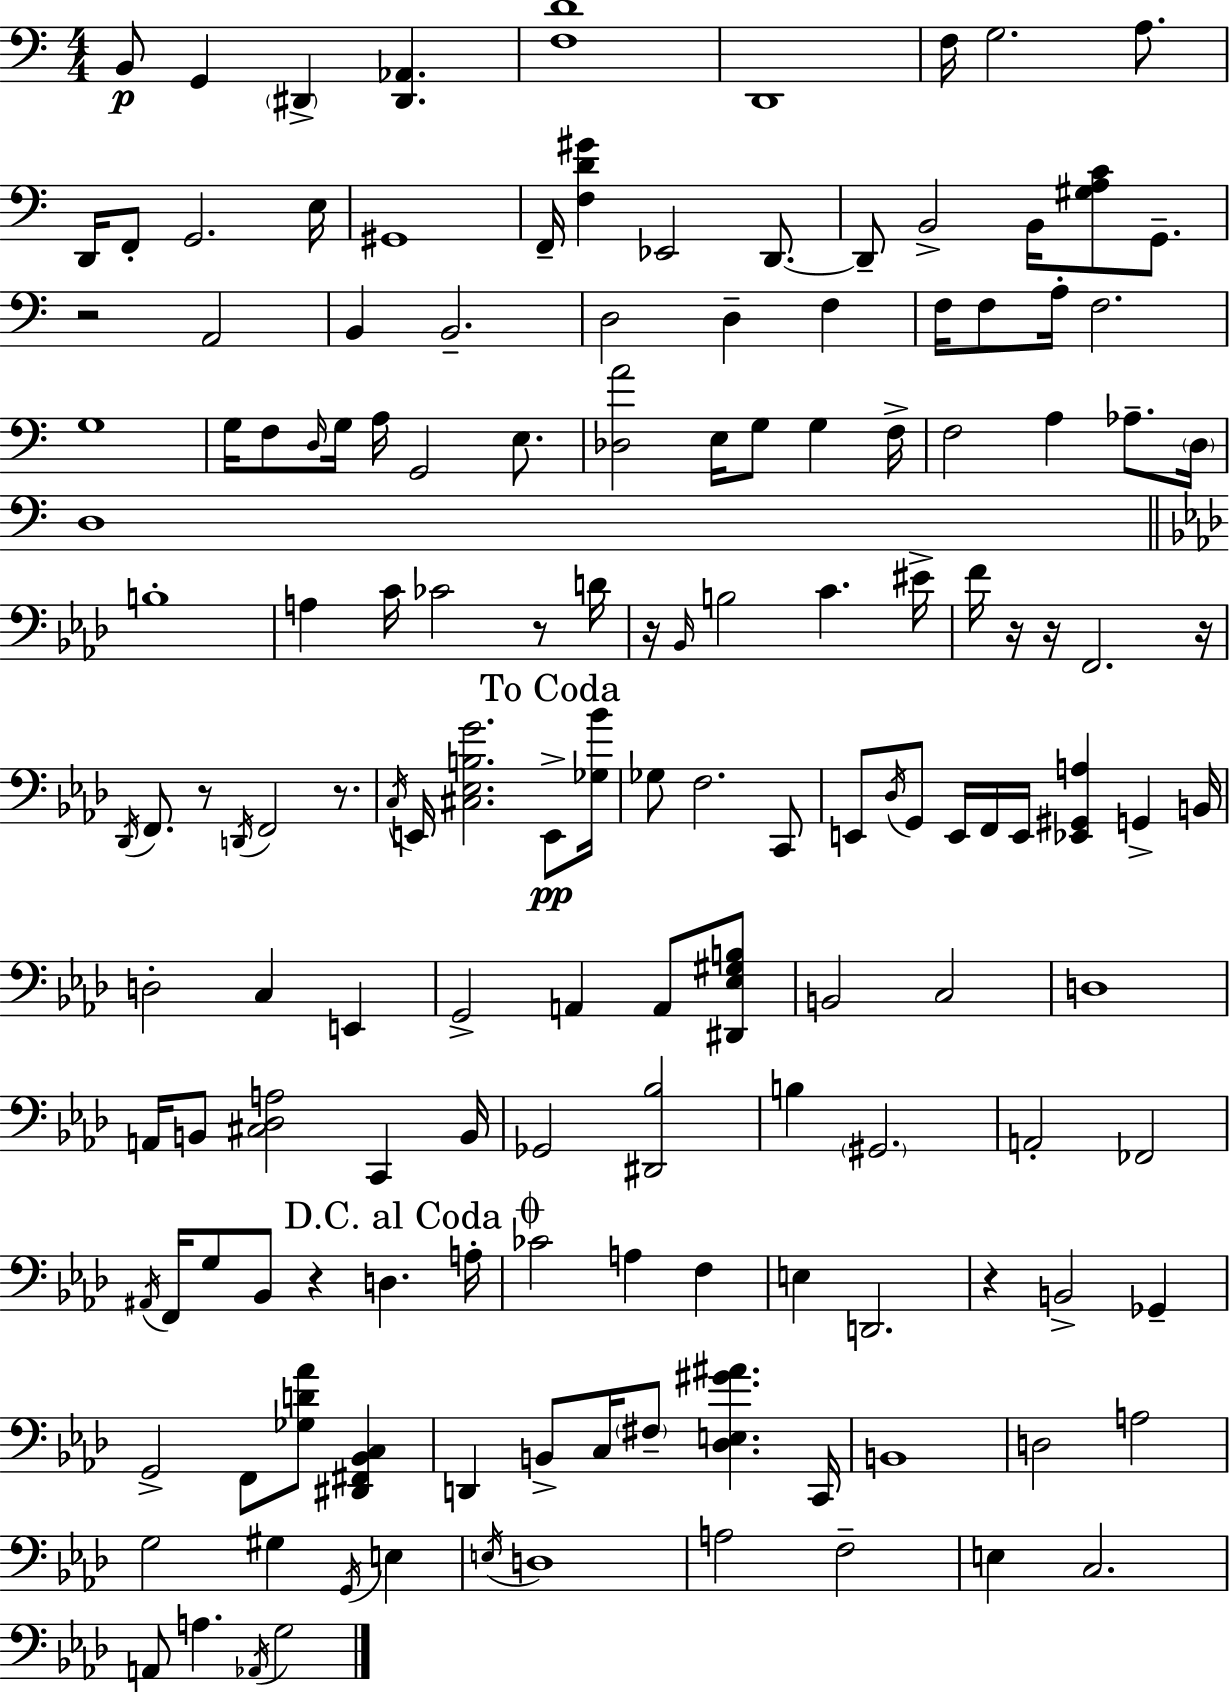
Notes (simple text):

B2/e G2/q D#2/q [D#2,Ab2]/q. [F3,D4]/w D2/w F3/s G3/h. A3/e. D2/s F2/e G2/h. E3/s G#2/w F2/s [F3,D4,G#4]/q Eb2/h D2/e. D2/e B2/h B2/s [G#3,A3,C4]/e G2/e. R/h A2/h B2/q B2/h. D3/h D3/q F3/q F3/s F3/e A3/s F3/h. G3/w G3/s F3/e {D3/s} G3/s A3/s G2/h E3/e. [Db3,A4]/h E3/s G3/e G3/q F3/s F3/h A3/q Ab3/e. D3/s D3/w B3/w A3/q C4/s Cb4/h R/e D4/s R/s {Bb2/s} B3/h C4/q. E#4/s F4/s R/s R/s F2/h. R/s {Db2/s} F2/e. R/e {D2/s} F2/h R/e. {C3/s} E2/s [C#3,Eb3,B3,G4]/h. E2/e [Gb3,Bb4]/s Gb3/e F3/h. C2/e E2/e {Db3/s} G2/e E2/s F2/s E2/s [Eb2,G#2,A3]/q G2/q B2/s D3/h C3/q E2/q G2/h A2/q A2/e [D#2,Eb3,G#3,B3]/e B2/h C3/h D3/w A2/s B2/e [C#3,Db3,A3]/h C2/q B2/s Gb2/h [D#2,Bb3]/h B3/q G#2/h. A2/h Fb2/h {A#2/s} F2/s G3/e Bb2/e R/q D3/q. A3/s Cb4/h A3/q F3/q E3/q D2/h. R/q B2/h Gb2/q G2/h F2/e [Gb3,D4,Ab4]/e [D#2,F#2,Bb2,C3]/q D2/q B2/e C3/s F#3/e [Db3,E3,G#4,A#4]/q. C2/s B2/w D3/h A3/h G3/h G#3/q {G2/s} E3/q {E3/s} D3/w A3/h F3/h E3/q C3/h. A2/e A3/q. {Ab2/s} G3/h